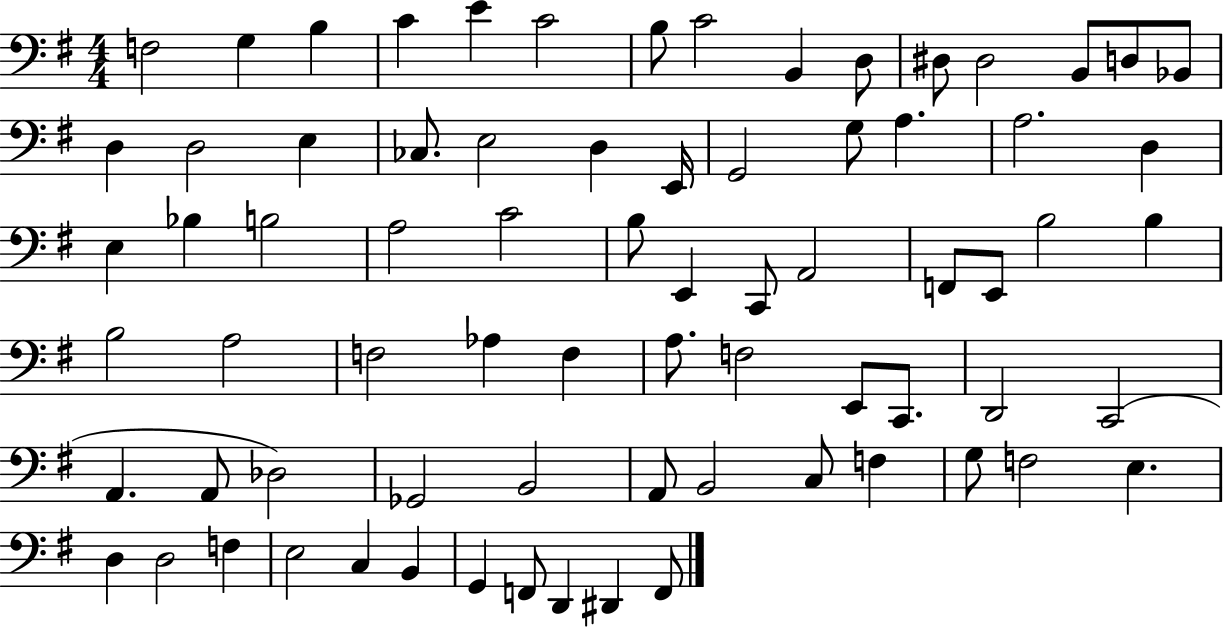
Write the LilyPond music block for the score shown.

{
  \clef bass
  \numericTimeSignature
  \time 4/4
  \key g \major
  f2 g4 b4 | c'4 e'4 c'2 | b8 c'2 b,4 d8 | dis8 dis2 b,8 d8 bes,8 | \break d4 d2 e4 | ces8. e2 d4 e,16 | g,2 g8 a4. | a2. d4 | \break e4 bes4 b2 | a2 c'2 | b8 e,4 c,8 a,2 | f,8 e,8 b2 b4 | \break b2 a2 | f2 aes4 f4 | a8. f2 e,8 c,8. | d,2 c,2( | \break a,4. a,8 des2) | ges,2 b,2 | a,8 b,2 c8 f4 | g8 f2 e4. | \break d4 d2 f4 | e2 c4 b,4 | g,4 f,8 d,4 dis,4 f,8 | \bar "|."
}